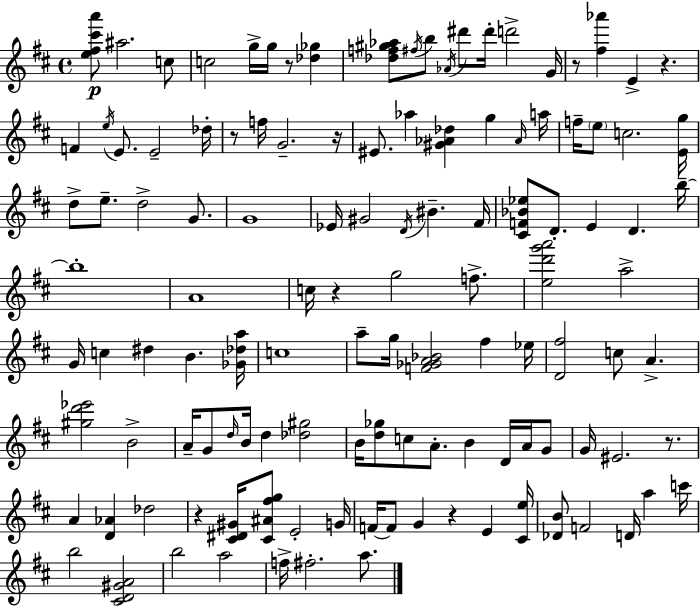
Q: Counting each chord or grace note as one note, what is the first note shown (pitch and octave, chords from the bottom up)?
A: [E5,F#5,C#6,A6]